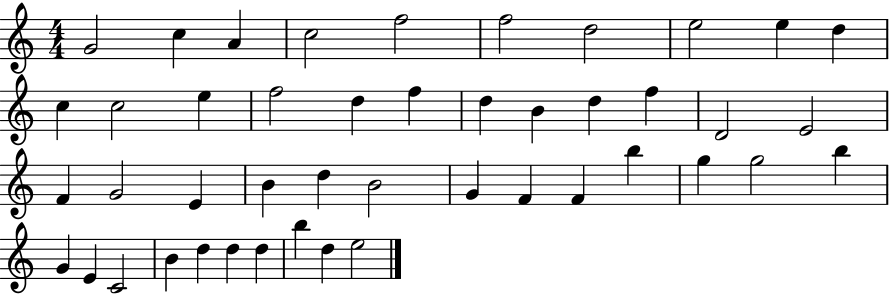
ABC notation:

X:1
T:
M:4/4
L:1/8
K:C
G4 c2 A2 | c4 f4 | f4 d4 | e4 e2 d2 |
c2 c4 e2 | f4 d2 f2 | d2 B2 d2 f2 | D4 E4 |
F2 G4 E2 | B2 d2 B4 | G2 F2 F2 b2 | g2 g4 b2 |
G2 E2 C4 | B2 d2 d2 d2 | b2 d2 e4 |]